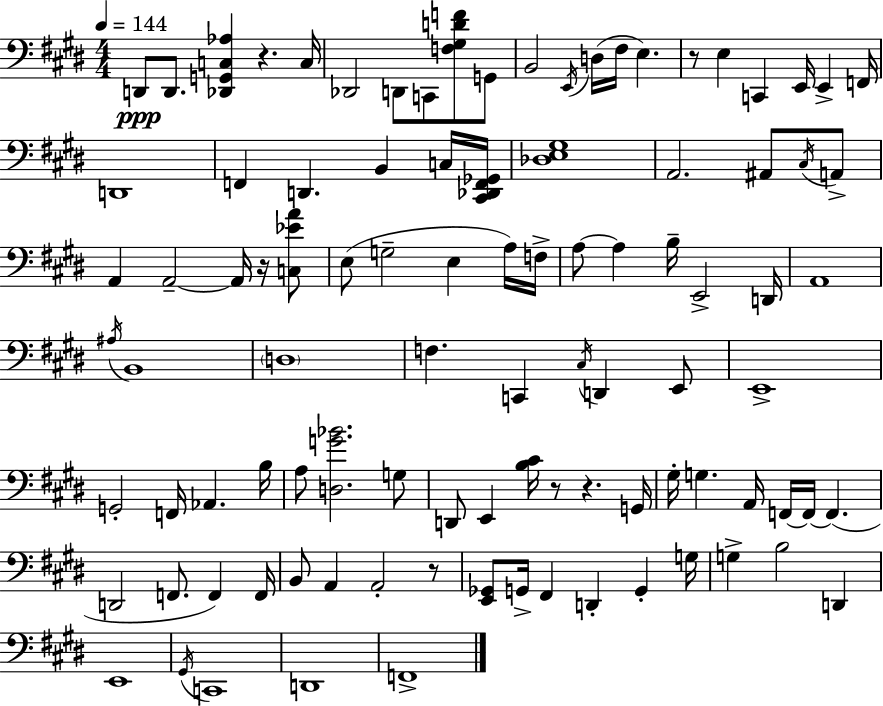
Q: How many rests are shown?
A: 6